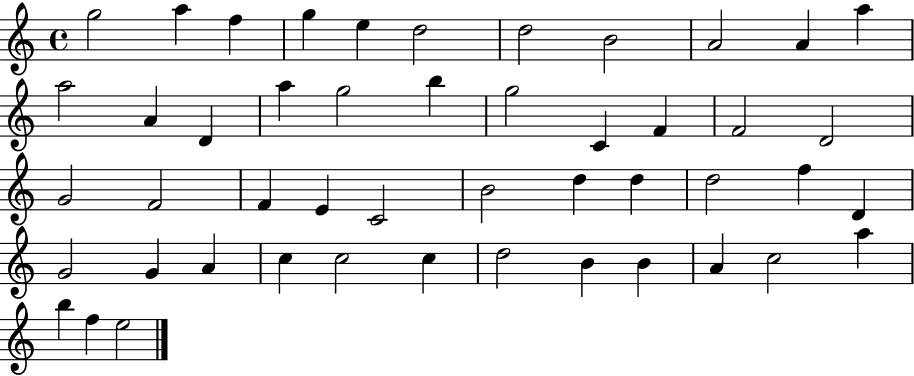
{
  \clef treble
  \time 4/4
  \defaultTimeSignature
  \key c \major
  g''2 a''4 f''4 | g''4 e''4 d''2 | d''2 b'2 | a'2 a'4 a''4 | \break a''2 a'4 d'4 | a''4 g''2 b''4 | g''2 c'4 f'4 | f'2 d'2 | \break g'2 f'2 | f'4 e'4 c'2 | b'2 d''4 d''4 | d''2 f''4 d'4 | \break g'2 g'4 a'4 | c''4 c''2 c''4 | d''2 b'4 b'4 | a'4 c''2 a''4 | \break b''4 f''4 e''2 | \bar "|."
}